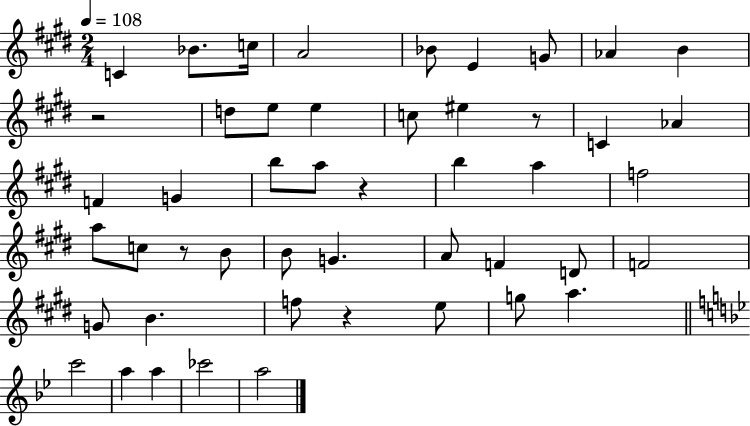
C4/q Bb4/e. C5/s A4/h Bb4/e E4/q G4/e Ab4/q B4/q R/h D5/e E5/e E5/q C5/e E#5/q R/e C4/q Ab4/q F4/q G4/q B5/e A5/e R/q B5/q A5/q F5/h A5/e C5/e R/e B4/e B4/e G4/q. A4/e F4/q D4/e F4/h G4/e B4/q. F5/e R/q E5/e G5/e A5/q. C6/h A5/q A5/q Cb6/h A5/h